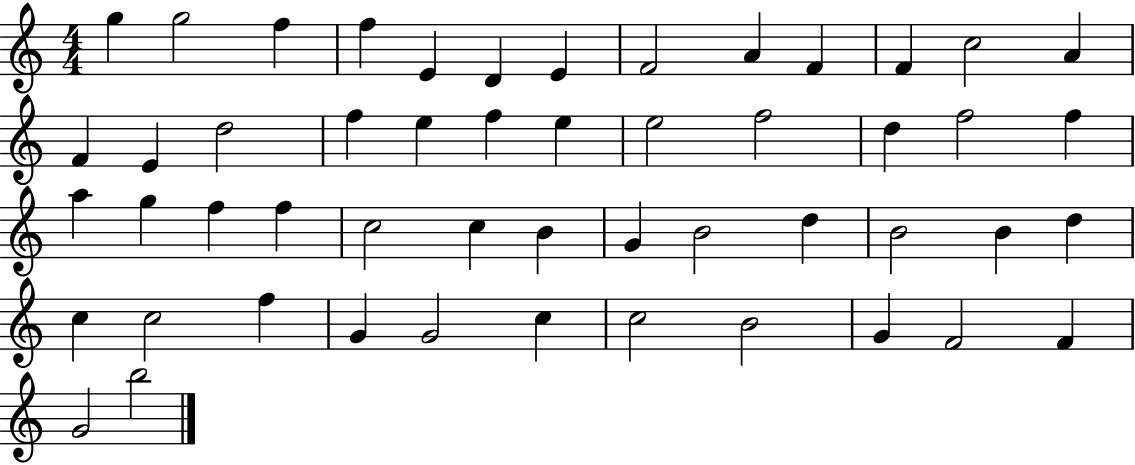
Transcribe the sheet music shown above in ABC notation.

X:1
T:
M:4/4
L:1/8
K:C
g2 g4 f2 | f2 E2 D2 E2 | F4 A2 F2 | F2 c4 A2 |
F2 E2 d4 | f2 e2 f2 e2 | e4 f4 | d2 f4 f2 |
a2 g2 f2 f2 | c4 c2 B2 | G2 B4 d2 | B4 B2 d2 |
c2 c4 f2 | G2 G4 c2 | c4 B4 | G2 F4 F2 |
G4 b4 |]